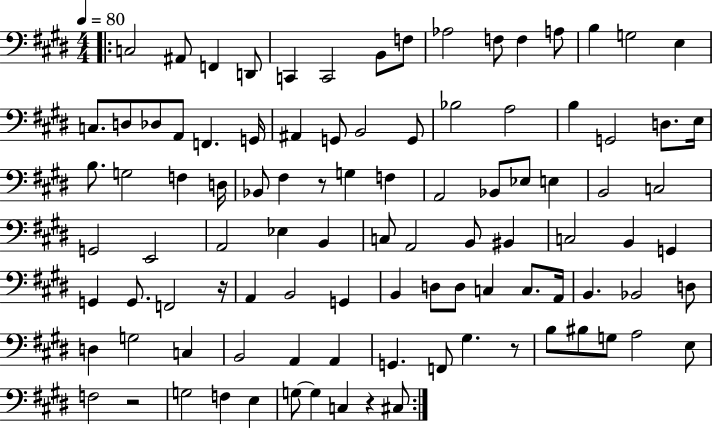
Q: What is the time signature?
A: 4/4